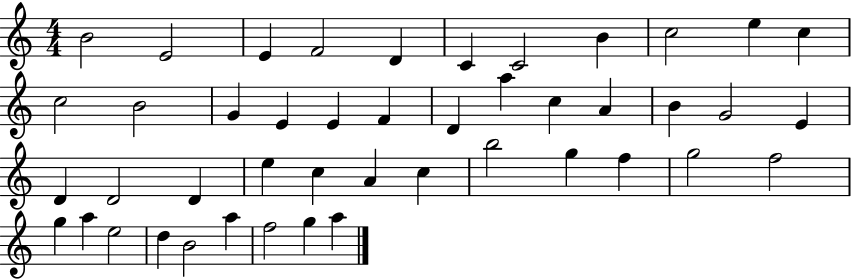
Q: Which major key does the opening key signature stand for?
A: C major